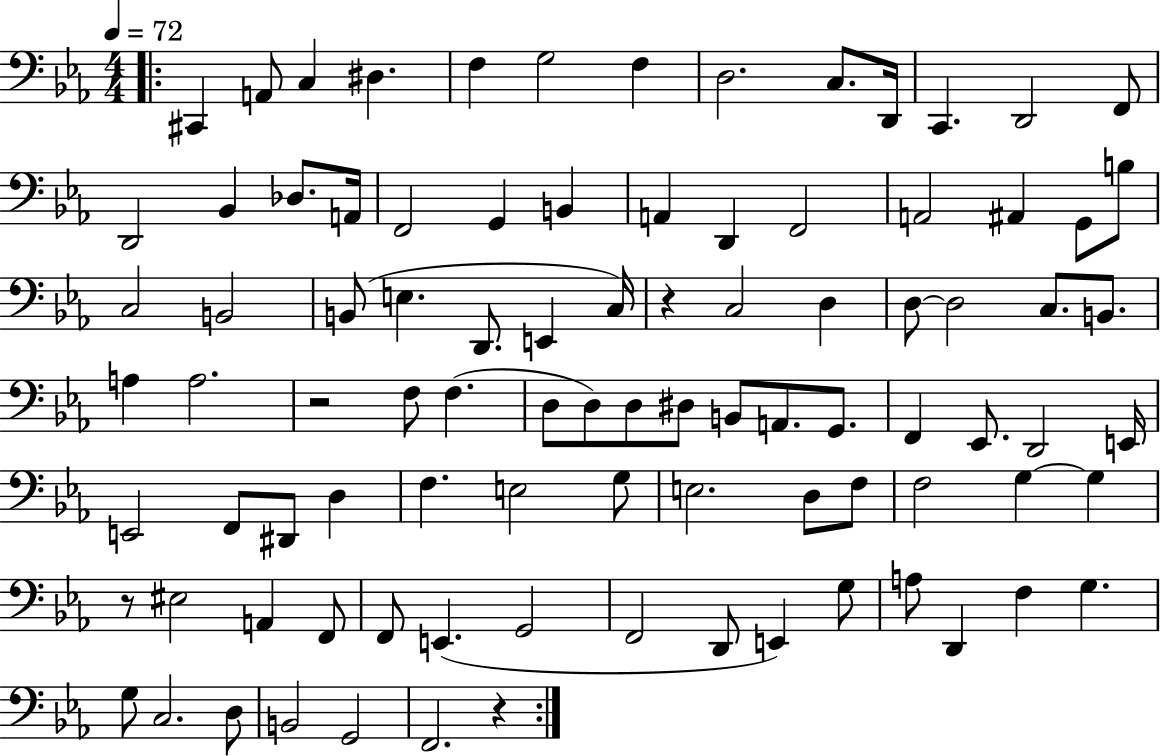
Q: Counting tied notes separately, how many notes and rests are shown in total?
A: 92